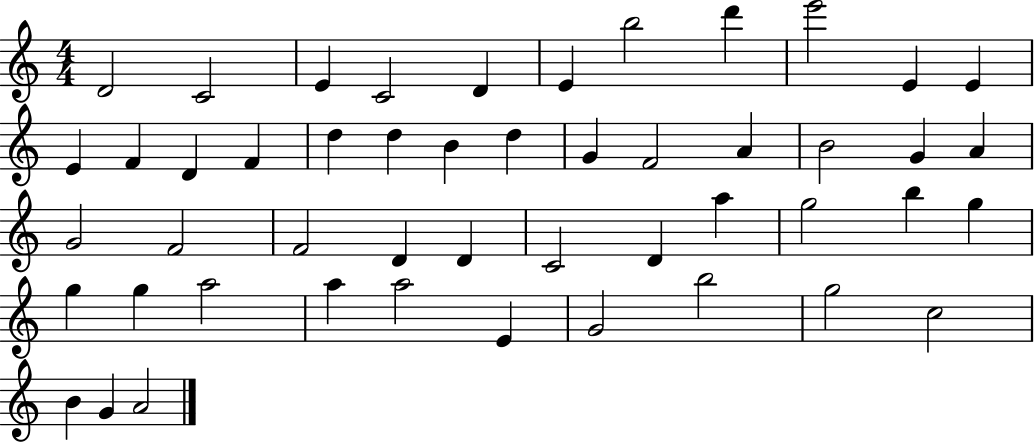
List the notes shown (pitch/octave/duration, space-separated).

D4/h C4/h E4/q C4/h D4/q E4/q B5/h D6/q E6/h E4/q E4/q E4/q F4/q D4/q F4/q D5/q D5/q B4/q D5/q G4/q F4/h A4/q B4/h G4/q A4/q G4/h F4/h F4/h D4/q D4/q C4/h D4/q A5/q G5/h B5/q G5/q G5/q G5/q A5/h A5/q A5/h E4/q G4/h B5/h G5/h C5/h B4/q G4/q A4/h